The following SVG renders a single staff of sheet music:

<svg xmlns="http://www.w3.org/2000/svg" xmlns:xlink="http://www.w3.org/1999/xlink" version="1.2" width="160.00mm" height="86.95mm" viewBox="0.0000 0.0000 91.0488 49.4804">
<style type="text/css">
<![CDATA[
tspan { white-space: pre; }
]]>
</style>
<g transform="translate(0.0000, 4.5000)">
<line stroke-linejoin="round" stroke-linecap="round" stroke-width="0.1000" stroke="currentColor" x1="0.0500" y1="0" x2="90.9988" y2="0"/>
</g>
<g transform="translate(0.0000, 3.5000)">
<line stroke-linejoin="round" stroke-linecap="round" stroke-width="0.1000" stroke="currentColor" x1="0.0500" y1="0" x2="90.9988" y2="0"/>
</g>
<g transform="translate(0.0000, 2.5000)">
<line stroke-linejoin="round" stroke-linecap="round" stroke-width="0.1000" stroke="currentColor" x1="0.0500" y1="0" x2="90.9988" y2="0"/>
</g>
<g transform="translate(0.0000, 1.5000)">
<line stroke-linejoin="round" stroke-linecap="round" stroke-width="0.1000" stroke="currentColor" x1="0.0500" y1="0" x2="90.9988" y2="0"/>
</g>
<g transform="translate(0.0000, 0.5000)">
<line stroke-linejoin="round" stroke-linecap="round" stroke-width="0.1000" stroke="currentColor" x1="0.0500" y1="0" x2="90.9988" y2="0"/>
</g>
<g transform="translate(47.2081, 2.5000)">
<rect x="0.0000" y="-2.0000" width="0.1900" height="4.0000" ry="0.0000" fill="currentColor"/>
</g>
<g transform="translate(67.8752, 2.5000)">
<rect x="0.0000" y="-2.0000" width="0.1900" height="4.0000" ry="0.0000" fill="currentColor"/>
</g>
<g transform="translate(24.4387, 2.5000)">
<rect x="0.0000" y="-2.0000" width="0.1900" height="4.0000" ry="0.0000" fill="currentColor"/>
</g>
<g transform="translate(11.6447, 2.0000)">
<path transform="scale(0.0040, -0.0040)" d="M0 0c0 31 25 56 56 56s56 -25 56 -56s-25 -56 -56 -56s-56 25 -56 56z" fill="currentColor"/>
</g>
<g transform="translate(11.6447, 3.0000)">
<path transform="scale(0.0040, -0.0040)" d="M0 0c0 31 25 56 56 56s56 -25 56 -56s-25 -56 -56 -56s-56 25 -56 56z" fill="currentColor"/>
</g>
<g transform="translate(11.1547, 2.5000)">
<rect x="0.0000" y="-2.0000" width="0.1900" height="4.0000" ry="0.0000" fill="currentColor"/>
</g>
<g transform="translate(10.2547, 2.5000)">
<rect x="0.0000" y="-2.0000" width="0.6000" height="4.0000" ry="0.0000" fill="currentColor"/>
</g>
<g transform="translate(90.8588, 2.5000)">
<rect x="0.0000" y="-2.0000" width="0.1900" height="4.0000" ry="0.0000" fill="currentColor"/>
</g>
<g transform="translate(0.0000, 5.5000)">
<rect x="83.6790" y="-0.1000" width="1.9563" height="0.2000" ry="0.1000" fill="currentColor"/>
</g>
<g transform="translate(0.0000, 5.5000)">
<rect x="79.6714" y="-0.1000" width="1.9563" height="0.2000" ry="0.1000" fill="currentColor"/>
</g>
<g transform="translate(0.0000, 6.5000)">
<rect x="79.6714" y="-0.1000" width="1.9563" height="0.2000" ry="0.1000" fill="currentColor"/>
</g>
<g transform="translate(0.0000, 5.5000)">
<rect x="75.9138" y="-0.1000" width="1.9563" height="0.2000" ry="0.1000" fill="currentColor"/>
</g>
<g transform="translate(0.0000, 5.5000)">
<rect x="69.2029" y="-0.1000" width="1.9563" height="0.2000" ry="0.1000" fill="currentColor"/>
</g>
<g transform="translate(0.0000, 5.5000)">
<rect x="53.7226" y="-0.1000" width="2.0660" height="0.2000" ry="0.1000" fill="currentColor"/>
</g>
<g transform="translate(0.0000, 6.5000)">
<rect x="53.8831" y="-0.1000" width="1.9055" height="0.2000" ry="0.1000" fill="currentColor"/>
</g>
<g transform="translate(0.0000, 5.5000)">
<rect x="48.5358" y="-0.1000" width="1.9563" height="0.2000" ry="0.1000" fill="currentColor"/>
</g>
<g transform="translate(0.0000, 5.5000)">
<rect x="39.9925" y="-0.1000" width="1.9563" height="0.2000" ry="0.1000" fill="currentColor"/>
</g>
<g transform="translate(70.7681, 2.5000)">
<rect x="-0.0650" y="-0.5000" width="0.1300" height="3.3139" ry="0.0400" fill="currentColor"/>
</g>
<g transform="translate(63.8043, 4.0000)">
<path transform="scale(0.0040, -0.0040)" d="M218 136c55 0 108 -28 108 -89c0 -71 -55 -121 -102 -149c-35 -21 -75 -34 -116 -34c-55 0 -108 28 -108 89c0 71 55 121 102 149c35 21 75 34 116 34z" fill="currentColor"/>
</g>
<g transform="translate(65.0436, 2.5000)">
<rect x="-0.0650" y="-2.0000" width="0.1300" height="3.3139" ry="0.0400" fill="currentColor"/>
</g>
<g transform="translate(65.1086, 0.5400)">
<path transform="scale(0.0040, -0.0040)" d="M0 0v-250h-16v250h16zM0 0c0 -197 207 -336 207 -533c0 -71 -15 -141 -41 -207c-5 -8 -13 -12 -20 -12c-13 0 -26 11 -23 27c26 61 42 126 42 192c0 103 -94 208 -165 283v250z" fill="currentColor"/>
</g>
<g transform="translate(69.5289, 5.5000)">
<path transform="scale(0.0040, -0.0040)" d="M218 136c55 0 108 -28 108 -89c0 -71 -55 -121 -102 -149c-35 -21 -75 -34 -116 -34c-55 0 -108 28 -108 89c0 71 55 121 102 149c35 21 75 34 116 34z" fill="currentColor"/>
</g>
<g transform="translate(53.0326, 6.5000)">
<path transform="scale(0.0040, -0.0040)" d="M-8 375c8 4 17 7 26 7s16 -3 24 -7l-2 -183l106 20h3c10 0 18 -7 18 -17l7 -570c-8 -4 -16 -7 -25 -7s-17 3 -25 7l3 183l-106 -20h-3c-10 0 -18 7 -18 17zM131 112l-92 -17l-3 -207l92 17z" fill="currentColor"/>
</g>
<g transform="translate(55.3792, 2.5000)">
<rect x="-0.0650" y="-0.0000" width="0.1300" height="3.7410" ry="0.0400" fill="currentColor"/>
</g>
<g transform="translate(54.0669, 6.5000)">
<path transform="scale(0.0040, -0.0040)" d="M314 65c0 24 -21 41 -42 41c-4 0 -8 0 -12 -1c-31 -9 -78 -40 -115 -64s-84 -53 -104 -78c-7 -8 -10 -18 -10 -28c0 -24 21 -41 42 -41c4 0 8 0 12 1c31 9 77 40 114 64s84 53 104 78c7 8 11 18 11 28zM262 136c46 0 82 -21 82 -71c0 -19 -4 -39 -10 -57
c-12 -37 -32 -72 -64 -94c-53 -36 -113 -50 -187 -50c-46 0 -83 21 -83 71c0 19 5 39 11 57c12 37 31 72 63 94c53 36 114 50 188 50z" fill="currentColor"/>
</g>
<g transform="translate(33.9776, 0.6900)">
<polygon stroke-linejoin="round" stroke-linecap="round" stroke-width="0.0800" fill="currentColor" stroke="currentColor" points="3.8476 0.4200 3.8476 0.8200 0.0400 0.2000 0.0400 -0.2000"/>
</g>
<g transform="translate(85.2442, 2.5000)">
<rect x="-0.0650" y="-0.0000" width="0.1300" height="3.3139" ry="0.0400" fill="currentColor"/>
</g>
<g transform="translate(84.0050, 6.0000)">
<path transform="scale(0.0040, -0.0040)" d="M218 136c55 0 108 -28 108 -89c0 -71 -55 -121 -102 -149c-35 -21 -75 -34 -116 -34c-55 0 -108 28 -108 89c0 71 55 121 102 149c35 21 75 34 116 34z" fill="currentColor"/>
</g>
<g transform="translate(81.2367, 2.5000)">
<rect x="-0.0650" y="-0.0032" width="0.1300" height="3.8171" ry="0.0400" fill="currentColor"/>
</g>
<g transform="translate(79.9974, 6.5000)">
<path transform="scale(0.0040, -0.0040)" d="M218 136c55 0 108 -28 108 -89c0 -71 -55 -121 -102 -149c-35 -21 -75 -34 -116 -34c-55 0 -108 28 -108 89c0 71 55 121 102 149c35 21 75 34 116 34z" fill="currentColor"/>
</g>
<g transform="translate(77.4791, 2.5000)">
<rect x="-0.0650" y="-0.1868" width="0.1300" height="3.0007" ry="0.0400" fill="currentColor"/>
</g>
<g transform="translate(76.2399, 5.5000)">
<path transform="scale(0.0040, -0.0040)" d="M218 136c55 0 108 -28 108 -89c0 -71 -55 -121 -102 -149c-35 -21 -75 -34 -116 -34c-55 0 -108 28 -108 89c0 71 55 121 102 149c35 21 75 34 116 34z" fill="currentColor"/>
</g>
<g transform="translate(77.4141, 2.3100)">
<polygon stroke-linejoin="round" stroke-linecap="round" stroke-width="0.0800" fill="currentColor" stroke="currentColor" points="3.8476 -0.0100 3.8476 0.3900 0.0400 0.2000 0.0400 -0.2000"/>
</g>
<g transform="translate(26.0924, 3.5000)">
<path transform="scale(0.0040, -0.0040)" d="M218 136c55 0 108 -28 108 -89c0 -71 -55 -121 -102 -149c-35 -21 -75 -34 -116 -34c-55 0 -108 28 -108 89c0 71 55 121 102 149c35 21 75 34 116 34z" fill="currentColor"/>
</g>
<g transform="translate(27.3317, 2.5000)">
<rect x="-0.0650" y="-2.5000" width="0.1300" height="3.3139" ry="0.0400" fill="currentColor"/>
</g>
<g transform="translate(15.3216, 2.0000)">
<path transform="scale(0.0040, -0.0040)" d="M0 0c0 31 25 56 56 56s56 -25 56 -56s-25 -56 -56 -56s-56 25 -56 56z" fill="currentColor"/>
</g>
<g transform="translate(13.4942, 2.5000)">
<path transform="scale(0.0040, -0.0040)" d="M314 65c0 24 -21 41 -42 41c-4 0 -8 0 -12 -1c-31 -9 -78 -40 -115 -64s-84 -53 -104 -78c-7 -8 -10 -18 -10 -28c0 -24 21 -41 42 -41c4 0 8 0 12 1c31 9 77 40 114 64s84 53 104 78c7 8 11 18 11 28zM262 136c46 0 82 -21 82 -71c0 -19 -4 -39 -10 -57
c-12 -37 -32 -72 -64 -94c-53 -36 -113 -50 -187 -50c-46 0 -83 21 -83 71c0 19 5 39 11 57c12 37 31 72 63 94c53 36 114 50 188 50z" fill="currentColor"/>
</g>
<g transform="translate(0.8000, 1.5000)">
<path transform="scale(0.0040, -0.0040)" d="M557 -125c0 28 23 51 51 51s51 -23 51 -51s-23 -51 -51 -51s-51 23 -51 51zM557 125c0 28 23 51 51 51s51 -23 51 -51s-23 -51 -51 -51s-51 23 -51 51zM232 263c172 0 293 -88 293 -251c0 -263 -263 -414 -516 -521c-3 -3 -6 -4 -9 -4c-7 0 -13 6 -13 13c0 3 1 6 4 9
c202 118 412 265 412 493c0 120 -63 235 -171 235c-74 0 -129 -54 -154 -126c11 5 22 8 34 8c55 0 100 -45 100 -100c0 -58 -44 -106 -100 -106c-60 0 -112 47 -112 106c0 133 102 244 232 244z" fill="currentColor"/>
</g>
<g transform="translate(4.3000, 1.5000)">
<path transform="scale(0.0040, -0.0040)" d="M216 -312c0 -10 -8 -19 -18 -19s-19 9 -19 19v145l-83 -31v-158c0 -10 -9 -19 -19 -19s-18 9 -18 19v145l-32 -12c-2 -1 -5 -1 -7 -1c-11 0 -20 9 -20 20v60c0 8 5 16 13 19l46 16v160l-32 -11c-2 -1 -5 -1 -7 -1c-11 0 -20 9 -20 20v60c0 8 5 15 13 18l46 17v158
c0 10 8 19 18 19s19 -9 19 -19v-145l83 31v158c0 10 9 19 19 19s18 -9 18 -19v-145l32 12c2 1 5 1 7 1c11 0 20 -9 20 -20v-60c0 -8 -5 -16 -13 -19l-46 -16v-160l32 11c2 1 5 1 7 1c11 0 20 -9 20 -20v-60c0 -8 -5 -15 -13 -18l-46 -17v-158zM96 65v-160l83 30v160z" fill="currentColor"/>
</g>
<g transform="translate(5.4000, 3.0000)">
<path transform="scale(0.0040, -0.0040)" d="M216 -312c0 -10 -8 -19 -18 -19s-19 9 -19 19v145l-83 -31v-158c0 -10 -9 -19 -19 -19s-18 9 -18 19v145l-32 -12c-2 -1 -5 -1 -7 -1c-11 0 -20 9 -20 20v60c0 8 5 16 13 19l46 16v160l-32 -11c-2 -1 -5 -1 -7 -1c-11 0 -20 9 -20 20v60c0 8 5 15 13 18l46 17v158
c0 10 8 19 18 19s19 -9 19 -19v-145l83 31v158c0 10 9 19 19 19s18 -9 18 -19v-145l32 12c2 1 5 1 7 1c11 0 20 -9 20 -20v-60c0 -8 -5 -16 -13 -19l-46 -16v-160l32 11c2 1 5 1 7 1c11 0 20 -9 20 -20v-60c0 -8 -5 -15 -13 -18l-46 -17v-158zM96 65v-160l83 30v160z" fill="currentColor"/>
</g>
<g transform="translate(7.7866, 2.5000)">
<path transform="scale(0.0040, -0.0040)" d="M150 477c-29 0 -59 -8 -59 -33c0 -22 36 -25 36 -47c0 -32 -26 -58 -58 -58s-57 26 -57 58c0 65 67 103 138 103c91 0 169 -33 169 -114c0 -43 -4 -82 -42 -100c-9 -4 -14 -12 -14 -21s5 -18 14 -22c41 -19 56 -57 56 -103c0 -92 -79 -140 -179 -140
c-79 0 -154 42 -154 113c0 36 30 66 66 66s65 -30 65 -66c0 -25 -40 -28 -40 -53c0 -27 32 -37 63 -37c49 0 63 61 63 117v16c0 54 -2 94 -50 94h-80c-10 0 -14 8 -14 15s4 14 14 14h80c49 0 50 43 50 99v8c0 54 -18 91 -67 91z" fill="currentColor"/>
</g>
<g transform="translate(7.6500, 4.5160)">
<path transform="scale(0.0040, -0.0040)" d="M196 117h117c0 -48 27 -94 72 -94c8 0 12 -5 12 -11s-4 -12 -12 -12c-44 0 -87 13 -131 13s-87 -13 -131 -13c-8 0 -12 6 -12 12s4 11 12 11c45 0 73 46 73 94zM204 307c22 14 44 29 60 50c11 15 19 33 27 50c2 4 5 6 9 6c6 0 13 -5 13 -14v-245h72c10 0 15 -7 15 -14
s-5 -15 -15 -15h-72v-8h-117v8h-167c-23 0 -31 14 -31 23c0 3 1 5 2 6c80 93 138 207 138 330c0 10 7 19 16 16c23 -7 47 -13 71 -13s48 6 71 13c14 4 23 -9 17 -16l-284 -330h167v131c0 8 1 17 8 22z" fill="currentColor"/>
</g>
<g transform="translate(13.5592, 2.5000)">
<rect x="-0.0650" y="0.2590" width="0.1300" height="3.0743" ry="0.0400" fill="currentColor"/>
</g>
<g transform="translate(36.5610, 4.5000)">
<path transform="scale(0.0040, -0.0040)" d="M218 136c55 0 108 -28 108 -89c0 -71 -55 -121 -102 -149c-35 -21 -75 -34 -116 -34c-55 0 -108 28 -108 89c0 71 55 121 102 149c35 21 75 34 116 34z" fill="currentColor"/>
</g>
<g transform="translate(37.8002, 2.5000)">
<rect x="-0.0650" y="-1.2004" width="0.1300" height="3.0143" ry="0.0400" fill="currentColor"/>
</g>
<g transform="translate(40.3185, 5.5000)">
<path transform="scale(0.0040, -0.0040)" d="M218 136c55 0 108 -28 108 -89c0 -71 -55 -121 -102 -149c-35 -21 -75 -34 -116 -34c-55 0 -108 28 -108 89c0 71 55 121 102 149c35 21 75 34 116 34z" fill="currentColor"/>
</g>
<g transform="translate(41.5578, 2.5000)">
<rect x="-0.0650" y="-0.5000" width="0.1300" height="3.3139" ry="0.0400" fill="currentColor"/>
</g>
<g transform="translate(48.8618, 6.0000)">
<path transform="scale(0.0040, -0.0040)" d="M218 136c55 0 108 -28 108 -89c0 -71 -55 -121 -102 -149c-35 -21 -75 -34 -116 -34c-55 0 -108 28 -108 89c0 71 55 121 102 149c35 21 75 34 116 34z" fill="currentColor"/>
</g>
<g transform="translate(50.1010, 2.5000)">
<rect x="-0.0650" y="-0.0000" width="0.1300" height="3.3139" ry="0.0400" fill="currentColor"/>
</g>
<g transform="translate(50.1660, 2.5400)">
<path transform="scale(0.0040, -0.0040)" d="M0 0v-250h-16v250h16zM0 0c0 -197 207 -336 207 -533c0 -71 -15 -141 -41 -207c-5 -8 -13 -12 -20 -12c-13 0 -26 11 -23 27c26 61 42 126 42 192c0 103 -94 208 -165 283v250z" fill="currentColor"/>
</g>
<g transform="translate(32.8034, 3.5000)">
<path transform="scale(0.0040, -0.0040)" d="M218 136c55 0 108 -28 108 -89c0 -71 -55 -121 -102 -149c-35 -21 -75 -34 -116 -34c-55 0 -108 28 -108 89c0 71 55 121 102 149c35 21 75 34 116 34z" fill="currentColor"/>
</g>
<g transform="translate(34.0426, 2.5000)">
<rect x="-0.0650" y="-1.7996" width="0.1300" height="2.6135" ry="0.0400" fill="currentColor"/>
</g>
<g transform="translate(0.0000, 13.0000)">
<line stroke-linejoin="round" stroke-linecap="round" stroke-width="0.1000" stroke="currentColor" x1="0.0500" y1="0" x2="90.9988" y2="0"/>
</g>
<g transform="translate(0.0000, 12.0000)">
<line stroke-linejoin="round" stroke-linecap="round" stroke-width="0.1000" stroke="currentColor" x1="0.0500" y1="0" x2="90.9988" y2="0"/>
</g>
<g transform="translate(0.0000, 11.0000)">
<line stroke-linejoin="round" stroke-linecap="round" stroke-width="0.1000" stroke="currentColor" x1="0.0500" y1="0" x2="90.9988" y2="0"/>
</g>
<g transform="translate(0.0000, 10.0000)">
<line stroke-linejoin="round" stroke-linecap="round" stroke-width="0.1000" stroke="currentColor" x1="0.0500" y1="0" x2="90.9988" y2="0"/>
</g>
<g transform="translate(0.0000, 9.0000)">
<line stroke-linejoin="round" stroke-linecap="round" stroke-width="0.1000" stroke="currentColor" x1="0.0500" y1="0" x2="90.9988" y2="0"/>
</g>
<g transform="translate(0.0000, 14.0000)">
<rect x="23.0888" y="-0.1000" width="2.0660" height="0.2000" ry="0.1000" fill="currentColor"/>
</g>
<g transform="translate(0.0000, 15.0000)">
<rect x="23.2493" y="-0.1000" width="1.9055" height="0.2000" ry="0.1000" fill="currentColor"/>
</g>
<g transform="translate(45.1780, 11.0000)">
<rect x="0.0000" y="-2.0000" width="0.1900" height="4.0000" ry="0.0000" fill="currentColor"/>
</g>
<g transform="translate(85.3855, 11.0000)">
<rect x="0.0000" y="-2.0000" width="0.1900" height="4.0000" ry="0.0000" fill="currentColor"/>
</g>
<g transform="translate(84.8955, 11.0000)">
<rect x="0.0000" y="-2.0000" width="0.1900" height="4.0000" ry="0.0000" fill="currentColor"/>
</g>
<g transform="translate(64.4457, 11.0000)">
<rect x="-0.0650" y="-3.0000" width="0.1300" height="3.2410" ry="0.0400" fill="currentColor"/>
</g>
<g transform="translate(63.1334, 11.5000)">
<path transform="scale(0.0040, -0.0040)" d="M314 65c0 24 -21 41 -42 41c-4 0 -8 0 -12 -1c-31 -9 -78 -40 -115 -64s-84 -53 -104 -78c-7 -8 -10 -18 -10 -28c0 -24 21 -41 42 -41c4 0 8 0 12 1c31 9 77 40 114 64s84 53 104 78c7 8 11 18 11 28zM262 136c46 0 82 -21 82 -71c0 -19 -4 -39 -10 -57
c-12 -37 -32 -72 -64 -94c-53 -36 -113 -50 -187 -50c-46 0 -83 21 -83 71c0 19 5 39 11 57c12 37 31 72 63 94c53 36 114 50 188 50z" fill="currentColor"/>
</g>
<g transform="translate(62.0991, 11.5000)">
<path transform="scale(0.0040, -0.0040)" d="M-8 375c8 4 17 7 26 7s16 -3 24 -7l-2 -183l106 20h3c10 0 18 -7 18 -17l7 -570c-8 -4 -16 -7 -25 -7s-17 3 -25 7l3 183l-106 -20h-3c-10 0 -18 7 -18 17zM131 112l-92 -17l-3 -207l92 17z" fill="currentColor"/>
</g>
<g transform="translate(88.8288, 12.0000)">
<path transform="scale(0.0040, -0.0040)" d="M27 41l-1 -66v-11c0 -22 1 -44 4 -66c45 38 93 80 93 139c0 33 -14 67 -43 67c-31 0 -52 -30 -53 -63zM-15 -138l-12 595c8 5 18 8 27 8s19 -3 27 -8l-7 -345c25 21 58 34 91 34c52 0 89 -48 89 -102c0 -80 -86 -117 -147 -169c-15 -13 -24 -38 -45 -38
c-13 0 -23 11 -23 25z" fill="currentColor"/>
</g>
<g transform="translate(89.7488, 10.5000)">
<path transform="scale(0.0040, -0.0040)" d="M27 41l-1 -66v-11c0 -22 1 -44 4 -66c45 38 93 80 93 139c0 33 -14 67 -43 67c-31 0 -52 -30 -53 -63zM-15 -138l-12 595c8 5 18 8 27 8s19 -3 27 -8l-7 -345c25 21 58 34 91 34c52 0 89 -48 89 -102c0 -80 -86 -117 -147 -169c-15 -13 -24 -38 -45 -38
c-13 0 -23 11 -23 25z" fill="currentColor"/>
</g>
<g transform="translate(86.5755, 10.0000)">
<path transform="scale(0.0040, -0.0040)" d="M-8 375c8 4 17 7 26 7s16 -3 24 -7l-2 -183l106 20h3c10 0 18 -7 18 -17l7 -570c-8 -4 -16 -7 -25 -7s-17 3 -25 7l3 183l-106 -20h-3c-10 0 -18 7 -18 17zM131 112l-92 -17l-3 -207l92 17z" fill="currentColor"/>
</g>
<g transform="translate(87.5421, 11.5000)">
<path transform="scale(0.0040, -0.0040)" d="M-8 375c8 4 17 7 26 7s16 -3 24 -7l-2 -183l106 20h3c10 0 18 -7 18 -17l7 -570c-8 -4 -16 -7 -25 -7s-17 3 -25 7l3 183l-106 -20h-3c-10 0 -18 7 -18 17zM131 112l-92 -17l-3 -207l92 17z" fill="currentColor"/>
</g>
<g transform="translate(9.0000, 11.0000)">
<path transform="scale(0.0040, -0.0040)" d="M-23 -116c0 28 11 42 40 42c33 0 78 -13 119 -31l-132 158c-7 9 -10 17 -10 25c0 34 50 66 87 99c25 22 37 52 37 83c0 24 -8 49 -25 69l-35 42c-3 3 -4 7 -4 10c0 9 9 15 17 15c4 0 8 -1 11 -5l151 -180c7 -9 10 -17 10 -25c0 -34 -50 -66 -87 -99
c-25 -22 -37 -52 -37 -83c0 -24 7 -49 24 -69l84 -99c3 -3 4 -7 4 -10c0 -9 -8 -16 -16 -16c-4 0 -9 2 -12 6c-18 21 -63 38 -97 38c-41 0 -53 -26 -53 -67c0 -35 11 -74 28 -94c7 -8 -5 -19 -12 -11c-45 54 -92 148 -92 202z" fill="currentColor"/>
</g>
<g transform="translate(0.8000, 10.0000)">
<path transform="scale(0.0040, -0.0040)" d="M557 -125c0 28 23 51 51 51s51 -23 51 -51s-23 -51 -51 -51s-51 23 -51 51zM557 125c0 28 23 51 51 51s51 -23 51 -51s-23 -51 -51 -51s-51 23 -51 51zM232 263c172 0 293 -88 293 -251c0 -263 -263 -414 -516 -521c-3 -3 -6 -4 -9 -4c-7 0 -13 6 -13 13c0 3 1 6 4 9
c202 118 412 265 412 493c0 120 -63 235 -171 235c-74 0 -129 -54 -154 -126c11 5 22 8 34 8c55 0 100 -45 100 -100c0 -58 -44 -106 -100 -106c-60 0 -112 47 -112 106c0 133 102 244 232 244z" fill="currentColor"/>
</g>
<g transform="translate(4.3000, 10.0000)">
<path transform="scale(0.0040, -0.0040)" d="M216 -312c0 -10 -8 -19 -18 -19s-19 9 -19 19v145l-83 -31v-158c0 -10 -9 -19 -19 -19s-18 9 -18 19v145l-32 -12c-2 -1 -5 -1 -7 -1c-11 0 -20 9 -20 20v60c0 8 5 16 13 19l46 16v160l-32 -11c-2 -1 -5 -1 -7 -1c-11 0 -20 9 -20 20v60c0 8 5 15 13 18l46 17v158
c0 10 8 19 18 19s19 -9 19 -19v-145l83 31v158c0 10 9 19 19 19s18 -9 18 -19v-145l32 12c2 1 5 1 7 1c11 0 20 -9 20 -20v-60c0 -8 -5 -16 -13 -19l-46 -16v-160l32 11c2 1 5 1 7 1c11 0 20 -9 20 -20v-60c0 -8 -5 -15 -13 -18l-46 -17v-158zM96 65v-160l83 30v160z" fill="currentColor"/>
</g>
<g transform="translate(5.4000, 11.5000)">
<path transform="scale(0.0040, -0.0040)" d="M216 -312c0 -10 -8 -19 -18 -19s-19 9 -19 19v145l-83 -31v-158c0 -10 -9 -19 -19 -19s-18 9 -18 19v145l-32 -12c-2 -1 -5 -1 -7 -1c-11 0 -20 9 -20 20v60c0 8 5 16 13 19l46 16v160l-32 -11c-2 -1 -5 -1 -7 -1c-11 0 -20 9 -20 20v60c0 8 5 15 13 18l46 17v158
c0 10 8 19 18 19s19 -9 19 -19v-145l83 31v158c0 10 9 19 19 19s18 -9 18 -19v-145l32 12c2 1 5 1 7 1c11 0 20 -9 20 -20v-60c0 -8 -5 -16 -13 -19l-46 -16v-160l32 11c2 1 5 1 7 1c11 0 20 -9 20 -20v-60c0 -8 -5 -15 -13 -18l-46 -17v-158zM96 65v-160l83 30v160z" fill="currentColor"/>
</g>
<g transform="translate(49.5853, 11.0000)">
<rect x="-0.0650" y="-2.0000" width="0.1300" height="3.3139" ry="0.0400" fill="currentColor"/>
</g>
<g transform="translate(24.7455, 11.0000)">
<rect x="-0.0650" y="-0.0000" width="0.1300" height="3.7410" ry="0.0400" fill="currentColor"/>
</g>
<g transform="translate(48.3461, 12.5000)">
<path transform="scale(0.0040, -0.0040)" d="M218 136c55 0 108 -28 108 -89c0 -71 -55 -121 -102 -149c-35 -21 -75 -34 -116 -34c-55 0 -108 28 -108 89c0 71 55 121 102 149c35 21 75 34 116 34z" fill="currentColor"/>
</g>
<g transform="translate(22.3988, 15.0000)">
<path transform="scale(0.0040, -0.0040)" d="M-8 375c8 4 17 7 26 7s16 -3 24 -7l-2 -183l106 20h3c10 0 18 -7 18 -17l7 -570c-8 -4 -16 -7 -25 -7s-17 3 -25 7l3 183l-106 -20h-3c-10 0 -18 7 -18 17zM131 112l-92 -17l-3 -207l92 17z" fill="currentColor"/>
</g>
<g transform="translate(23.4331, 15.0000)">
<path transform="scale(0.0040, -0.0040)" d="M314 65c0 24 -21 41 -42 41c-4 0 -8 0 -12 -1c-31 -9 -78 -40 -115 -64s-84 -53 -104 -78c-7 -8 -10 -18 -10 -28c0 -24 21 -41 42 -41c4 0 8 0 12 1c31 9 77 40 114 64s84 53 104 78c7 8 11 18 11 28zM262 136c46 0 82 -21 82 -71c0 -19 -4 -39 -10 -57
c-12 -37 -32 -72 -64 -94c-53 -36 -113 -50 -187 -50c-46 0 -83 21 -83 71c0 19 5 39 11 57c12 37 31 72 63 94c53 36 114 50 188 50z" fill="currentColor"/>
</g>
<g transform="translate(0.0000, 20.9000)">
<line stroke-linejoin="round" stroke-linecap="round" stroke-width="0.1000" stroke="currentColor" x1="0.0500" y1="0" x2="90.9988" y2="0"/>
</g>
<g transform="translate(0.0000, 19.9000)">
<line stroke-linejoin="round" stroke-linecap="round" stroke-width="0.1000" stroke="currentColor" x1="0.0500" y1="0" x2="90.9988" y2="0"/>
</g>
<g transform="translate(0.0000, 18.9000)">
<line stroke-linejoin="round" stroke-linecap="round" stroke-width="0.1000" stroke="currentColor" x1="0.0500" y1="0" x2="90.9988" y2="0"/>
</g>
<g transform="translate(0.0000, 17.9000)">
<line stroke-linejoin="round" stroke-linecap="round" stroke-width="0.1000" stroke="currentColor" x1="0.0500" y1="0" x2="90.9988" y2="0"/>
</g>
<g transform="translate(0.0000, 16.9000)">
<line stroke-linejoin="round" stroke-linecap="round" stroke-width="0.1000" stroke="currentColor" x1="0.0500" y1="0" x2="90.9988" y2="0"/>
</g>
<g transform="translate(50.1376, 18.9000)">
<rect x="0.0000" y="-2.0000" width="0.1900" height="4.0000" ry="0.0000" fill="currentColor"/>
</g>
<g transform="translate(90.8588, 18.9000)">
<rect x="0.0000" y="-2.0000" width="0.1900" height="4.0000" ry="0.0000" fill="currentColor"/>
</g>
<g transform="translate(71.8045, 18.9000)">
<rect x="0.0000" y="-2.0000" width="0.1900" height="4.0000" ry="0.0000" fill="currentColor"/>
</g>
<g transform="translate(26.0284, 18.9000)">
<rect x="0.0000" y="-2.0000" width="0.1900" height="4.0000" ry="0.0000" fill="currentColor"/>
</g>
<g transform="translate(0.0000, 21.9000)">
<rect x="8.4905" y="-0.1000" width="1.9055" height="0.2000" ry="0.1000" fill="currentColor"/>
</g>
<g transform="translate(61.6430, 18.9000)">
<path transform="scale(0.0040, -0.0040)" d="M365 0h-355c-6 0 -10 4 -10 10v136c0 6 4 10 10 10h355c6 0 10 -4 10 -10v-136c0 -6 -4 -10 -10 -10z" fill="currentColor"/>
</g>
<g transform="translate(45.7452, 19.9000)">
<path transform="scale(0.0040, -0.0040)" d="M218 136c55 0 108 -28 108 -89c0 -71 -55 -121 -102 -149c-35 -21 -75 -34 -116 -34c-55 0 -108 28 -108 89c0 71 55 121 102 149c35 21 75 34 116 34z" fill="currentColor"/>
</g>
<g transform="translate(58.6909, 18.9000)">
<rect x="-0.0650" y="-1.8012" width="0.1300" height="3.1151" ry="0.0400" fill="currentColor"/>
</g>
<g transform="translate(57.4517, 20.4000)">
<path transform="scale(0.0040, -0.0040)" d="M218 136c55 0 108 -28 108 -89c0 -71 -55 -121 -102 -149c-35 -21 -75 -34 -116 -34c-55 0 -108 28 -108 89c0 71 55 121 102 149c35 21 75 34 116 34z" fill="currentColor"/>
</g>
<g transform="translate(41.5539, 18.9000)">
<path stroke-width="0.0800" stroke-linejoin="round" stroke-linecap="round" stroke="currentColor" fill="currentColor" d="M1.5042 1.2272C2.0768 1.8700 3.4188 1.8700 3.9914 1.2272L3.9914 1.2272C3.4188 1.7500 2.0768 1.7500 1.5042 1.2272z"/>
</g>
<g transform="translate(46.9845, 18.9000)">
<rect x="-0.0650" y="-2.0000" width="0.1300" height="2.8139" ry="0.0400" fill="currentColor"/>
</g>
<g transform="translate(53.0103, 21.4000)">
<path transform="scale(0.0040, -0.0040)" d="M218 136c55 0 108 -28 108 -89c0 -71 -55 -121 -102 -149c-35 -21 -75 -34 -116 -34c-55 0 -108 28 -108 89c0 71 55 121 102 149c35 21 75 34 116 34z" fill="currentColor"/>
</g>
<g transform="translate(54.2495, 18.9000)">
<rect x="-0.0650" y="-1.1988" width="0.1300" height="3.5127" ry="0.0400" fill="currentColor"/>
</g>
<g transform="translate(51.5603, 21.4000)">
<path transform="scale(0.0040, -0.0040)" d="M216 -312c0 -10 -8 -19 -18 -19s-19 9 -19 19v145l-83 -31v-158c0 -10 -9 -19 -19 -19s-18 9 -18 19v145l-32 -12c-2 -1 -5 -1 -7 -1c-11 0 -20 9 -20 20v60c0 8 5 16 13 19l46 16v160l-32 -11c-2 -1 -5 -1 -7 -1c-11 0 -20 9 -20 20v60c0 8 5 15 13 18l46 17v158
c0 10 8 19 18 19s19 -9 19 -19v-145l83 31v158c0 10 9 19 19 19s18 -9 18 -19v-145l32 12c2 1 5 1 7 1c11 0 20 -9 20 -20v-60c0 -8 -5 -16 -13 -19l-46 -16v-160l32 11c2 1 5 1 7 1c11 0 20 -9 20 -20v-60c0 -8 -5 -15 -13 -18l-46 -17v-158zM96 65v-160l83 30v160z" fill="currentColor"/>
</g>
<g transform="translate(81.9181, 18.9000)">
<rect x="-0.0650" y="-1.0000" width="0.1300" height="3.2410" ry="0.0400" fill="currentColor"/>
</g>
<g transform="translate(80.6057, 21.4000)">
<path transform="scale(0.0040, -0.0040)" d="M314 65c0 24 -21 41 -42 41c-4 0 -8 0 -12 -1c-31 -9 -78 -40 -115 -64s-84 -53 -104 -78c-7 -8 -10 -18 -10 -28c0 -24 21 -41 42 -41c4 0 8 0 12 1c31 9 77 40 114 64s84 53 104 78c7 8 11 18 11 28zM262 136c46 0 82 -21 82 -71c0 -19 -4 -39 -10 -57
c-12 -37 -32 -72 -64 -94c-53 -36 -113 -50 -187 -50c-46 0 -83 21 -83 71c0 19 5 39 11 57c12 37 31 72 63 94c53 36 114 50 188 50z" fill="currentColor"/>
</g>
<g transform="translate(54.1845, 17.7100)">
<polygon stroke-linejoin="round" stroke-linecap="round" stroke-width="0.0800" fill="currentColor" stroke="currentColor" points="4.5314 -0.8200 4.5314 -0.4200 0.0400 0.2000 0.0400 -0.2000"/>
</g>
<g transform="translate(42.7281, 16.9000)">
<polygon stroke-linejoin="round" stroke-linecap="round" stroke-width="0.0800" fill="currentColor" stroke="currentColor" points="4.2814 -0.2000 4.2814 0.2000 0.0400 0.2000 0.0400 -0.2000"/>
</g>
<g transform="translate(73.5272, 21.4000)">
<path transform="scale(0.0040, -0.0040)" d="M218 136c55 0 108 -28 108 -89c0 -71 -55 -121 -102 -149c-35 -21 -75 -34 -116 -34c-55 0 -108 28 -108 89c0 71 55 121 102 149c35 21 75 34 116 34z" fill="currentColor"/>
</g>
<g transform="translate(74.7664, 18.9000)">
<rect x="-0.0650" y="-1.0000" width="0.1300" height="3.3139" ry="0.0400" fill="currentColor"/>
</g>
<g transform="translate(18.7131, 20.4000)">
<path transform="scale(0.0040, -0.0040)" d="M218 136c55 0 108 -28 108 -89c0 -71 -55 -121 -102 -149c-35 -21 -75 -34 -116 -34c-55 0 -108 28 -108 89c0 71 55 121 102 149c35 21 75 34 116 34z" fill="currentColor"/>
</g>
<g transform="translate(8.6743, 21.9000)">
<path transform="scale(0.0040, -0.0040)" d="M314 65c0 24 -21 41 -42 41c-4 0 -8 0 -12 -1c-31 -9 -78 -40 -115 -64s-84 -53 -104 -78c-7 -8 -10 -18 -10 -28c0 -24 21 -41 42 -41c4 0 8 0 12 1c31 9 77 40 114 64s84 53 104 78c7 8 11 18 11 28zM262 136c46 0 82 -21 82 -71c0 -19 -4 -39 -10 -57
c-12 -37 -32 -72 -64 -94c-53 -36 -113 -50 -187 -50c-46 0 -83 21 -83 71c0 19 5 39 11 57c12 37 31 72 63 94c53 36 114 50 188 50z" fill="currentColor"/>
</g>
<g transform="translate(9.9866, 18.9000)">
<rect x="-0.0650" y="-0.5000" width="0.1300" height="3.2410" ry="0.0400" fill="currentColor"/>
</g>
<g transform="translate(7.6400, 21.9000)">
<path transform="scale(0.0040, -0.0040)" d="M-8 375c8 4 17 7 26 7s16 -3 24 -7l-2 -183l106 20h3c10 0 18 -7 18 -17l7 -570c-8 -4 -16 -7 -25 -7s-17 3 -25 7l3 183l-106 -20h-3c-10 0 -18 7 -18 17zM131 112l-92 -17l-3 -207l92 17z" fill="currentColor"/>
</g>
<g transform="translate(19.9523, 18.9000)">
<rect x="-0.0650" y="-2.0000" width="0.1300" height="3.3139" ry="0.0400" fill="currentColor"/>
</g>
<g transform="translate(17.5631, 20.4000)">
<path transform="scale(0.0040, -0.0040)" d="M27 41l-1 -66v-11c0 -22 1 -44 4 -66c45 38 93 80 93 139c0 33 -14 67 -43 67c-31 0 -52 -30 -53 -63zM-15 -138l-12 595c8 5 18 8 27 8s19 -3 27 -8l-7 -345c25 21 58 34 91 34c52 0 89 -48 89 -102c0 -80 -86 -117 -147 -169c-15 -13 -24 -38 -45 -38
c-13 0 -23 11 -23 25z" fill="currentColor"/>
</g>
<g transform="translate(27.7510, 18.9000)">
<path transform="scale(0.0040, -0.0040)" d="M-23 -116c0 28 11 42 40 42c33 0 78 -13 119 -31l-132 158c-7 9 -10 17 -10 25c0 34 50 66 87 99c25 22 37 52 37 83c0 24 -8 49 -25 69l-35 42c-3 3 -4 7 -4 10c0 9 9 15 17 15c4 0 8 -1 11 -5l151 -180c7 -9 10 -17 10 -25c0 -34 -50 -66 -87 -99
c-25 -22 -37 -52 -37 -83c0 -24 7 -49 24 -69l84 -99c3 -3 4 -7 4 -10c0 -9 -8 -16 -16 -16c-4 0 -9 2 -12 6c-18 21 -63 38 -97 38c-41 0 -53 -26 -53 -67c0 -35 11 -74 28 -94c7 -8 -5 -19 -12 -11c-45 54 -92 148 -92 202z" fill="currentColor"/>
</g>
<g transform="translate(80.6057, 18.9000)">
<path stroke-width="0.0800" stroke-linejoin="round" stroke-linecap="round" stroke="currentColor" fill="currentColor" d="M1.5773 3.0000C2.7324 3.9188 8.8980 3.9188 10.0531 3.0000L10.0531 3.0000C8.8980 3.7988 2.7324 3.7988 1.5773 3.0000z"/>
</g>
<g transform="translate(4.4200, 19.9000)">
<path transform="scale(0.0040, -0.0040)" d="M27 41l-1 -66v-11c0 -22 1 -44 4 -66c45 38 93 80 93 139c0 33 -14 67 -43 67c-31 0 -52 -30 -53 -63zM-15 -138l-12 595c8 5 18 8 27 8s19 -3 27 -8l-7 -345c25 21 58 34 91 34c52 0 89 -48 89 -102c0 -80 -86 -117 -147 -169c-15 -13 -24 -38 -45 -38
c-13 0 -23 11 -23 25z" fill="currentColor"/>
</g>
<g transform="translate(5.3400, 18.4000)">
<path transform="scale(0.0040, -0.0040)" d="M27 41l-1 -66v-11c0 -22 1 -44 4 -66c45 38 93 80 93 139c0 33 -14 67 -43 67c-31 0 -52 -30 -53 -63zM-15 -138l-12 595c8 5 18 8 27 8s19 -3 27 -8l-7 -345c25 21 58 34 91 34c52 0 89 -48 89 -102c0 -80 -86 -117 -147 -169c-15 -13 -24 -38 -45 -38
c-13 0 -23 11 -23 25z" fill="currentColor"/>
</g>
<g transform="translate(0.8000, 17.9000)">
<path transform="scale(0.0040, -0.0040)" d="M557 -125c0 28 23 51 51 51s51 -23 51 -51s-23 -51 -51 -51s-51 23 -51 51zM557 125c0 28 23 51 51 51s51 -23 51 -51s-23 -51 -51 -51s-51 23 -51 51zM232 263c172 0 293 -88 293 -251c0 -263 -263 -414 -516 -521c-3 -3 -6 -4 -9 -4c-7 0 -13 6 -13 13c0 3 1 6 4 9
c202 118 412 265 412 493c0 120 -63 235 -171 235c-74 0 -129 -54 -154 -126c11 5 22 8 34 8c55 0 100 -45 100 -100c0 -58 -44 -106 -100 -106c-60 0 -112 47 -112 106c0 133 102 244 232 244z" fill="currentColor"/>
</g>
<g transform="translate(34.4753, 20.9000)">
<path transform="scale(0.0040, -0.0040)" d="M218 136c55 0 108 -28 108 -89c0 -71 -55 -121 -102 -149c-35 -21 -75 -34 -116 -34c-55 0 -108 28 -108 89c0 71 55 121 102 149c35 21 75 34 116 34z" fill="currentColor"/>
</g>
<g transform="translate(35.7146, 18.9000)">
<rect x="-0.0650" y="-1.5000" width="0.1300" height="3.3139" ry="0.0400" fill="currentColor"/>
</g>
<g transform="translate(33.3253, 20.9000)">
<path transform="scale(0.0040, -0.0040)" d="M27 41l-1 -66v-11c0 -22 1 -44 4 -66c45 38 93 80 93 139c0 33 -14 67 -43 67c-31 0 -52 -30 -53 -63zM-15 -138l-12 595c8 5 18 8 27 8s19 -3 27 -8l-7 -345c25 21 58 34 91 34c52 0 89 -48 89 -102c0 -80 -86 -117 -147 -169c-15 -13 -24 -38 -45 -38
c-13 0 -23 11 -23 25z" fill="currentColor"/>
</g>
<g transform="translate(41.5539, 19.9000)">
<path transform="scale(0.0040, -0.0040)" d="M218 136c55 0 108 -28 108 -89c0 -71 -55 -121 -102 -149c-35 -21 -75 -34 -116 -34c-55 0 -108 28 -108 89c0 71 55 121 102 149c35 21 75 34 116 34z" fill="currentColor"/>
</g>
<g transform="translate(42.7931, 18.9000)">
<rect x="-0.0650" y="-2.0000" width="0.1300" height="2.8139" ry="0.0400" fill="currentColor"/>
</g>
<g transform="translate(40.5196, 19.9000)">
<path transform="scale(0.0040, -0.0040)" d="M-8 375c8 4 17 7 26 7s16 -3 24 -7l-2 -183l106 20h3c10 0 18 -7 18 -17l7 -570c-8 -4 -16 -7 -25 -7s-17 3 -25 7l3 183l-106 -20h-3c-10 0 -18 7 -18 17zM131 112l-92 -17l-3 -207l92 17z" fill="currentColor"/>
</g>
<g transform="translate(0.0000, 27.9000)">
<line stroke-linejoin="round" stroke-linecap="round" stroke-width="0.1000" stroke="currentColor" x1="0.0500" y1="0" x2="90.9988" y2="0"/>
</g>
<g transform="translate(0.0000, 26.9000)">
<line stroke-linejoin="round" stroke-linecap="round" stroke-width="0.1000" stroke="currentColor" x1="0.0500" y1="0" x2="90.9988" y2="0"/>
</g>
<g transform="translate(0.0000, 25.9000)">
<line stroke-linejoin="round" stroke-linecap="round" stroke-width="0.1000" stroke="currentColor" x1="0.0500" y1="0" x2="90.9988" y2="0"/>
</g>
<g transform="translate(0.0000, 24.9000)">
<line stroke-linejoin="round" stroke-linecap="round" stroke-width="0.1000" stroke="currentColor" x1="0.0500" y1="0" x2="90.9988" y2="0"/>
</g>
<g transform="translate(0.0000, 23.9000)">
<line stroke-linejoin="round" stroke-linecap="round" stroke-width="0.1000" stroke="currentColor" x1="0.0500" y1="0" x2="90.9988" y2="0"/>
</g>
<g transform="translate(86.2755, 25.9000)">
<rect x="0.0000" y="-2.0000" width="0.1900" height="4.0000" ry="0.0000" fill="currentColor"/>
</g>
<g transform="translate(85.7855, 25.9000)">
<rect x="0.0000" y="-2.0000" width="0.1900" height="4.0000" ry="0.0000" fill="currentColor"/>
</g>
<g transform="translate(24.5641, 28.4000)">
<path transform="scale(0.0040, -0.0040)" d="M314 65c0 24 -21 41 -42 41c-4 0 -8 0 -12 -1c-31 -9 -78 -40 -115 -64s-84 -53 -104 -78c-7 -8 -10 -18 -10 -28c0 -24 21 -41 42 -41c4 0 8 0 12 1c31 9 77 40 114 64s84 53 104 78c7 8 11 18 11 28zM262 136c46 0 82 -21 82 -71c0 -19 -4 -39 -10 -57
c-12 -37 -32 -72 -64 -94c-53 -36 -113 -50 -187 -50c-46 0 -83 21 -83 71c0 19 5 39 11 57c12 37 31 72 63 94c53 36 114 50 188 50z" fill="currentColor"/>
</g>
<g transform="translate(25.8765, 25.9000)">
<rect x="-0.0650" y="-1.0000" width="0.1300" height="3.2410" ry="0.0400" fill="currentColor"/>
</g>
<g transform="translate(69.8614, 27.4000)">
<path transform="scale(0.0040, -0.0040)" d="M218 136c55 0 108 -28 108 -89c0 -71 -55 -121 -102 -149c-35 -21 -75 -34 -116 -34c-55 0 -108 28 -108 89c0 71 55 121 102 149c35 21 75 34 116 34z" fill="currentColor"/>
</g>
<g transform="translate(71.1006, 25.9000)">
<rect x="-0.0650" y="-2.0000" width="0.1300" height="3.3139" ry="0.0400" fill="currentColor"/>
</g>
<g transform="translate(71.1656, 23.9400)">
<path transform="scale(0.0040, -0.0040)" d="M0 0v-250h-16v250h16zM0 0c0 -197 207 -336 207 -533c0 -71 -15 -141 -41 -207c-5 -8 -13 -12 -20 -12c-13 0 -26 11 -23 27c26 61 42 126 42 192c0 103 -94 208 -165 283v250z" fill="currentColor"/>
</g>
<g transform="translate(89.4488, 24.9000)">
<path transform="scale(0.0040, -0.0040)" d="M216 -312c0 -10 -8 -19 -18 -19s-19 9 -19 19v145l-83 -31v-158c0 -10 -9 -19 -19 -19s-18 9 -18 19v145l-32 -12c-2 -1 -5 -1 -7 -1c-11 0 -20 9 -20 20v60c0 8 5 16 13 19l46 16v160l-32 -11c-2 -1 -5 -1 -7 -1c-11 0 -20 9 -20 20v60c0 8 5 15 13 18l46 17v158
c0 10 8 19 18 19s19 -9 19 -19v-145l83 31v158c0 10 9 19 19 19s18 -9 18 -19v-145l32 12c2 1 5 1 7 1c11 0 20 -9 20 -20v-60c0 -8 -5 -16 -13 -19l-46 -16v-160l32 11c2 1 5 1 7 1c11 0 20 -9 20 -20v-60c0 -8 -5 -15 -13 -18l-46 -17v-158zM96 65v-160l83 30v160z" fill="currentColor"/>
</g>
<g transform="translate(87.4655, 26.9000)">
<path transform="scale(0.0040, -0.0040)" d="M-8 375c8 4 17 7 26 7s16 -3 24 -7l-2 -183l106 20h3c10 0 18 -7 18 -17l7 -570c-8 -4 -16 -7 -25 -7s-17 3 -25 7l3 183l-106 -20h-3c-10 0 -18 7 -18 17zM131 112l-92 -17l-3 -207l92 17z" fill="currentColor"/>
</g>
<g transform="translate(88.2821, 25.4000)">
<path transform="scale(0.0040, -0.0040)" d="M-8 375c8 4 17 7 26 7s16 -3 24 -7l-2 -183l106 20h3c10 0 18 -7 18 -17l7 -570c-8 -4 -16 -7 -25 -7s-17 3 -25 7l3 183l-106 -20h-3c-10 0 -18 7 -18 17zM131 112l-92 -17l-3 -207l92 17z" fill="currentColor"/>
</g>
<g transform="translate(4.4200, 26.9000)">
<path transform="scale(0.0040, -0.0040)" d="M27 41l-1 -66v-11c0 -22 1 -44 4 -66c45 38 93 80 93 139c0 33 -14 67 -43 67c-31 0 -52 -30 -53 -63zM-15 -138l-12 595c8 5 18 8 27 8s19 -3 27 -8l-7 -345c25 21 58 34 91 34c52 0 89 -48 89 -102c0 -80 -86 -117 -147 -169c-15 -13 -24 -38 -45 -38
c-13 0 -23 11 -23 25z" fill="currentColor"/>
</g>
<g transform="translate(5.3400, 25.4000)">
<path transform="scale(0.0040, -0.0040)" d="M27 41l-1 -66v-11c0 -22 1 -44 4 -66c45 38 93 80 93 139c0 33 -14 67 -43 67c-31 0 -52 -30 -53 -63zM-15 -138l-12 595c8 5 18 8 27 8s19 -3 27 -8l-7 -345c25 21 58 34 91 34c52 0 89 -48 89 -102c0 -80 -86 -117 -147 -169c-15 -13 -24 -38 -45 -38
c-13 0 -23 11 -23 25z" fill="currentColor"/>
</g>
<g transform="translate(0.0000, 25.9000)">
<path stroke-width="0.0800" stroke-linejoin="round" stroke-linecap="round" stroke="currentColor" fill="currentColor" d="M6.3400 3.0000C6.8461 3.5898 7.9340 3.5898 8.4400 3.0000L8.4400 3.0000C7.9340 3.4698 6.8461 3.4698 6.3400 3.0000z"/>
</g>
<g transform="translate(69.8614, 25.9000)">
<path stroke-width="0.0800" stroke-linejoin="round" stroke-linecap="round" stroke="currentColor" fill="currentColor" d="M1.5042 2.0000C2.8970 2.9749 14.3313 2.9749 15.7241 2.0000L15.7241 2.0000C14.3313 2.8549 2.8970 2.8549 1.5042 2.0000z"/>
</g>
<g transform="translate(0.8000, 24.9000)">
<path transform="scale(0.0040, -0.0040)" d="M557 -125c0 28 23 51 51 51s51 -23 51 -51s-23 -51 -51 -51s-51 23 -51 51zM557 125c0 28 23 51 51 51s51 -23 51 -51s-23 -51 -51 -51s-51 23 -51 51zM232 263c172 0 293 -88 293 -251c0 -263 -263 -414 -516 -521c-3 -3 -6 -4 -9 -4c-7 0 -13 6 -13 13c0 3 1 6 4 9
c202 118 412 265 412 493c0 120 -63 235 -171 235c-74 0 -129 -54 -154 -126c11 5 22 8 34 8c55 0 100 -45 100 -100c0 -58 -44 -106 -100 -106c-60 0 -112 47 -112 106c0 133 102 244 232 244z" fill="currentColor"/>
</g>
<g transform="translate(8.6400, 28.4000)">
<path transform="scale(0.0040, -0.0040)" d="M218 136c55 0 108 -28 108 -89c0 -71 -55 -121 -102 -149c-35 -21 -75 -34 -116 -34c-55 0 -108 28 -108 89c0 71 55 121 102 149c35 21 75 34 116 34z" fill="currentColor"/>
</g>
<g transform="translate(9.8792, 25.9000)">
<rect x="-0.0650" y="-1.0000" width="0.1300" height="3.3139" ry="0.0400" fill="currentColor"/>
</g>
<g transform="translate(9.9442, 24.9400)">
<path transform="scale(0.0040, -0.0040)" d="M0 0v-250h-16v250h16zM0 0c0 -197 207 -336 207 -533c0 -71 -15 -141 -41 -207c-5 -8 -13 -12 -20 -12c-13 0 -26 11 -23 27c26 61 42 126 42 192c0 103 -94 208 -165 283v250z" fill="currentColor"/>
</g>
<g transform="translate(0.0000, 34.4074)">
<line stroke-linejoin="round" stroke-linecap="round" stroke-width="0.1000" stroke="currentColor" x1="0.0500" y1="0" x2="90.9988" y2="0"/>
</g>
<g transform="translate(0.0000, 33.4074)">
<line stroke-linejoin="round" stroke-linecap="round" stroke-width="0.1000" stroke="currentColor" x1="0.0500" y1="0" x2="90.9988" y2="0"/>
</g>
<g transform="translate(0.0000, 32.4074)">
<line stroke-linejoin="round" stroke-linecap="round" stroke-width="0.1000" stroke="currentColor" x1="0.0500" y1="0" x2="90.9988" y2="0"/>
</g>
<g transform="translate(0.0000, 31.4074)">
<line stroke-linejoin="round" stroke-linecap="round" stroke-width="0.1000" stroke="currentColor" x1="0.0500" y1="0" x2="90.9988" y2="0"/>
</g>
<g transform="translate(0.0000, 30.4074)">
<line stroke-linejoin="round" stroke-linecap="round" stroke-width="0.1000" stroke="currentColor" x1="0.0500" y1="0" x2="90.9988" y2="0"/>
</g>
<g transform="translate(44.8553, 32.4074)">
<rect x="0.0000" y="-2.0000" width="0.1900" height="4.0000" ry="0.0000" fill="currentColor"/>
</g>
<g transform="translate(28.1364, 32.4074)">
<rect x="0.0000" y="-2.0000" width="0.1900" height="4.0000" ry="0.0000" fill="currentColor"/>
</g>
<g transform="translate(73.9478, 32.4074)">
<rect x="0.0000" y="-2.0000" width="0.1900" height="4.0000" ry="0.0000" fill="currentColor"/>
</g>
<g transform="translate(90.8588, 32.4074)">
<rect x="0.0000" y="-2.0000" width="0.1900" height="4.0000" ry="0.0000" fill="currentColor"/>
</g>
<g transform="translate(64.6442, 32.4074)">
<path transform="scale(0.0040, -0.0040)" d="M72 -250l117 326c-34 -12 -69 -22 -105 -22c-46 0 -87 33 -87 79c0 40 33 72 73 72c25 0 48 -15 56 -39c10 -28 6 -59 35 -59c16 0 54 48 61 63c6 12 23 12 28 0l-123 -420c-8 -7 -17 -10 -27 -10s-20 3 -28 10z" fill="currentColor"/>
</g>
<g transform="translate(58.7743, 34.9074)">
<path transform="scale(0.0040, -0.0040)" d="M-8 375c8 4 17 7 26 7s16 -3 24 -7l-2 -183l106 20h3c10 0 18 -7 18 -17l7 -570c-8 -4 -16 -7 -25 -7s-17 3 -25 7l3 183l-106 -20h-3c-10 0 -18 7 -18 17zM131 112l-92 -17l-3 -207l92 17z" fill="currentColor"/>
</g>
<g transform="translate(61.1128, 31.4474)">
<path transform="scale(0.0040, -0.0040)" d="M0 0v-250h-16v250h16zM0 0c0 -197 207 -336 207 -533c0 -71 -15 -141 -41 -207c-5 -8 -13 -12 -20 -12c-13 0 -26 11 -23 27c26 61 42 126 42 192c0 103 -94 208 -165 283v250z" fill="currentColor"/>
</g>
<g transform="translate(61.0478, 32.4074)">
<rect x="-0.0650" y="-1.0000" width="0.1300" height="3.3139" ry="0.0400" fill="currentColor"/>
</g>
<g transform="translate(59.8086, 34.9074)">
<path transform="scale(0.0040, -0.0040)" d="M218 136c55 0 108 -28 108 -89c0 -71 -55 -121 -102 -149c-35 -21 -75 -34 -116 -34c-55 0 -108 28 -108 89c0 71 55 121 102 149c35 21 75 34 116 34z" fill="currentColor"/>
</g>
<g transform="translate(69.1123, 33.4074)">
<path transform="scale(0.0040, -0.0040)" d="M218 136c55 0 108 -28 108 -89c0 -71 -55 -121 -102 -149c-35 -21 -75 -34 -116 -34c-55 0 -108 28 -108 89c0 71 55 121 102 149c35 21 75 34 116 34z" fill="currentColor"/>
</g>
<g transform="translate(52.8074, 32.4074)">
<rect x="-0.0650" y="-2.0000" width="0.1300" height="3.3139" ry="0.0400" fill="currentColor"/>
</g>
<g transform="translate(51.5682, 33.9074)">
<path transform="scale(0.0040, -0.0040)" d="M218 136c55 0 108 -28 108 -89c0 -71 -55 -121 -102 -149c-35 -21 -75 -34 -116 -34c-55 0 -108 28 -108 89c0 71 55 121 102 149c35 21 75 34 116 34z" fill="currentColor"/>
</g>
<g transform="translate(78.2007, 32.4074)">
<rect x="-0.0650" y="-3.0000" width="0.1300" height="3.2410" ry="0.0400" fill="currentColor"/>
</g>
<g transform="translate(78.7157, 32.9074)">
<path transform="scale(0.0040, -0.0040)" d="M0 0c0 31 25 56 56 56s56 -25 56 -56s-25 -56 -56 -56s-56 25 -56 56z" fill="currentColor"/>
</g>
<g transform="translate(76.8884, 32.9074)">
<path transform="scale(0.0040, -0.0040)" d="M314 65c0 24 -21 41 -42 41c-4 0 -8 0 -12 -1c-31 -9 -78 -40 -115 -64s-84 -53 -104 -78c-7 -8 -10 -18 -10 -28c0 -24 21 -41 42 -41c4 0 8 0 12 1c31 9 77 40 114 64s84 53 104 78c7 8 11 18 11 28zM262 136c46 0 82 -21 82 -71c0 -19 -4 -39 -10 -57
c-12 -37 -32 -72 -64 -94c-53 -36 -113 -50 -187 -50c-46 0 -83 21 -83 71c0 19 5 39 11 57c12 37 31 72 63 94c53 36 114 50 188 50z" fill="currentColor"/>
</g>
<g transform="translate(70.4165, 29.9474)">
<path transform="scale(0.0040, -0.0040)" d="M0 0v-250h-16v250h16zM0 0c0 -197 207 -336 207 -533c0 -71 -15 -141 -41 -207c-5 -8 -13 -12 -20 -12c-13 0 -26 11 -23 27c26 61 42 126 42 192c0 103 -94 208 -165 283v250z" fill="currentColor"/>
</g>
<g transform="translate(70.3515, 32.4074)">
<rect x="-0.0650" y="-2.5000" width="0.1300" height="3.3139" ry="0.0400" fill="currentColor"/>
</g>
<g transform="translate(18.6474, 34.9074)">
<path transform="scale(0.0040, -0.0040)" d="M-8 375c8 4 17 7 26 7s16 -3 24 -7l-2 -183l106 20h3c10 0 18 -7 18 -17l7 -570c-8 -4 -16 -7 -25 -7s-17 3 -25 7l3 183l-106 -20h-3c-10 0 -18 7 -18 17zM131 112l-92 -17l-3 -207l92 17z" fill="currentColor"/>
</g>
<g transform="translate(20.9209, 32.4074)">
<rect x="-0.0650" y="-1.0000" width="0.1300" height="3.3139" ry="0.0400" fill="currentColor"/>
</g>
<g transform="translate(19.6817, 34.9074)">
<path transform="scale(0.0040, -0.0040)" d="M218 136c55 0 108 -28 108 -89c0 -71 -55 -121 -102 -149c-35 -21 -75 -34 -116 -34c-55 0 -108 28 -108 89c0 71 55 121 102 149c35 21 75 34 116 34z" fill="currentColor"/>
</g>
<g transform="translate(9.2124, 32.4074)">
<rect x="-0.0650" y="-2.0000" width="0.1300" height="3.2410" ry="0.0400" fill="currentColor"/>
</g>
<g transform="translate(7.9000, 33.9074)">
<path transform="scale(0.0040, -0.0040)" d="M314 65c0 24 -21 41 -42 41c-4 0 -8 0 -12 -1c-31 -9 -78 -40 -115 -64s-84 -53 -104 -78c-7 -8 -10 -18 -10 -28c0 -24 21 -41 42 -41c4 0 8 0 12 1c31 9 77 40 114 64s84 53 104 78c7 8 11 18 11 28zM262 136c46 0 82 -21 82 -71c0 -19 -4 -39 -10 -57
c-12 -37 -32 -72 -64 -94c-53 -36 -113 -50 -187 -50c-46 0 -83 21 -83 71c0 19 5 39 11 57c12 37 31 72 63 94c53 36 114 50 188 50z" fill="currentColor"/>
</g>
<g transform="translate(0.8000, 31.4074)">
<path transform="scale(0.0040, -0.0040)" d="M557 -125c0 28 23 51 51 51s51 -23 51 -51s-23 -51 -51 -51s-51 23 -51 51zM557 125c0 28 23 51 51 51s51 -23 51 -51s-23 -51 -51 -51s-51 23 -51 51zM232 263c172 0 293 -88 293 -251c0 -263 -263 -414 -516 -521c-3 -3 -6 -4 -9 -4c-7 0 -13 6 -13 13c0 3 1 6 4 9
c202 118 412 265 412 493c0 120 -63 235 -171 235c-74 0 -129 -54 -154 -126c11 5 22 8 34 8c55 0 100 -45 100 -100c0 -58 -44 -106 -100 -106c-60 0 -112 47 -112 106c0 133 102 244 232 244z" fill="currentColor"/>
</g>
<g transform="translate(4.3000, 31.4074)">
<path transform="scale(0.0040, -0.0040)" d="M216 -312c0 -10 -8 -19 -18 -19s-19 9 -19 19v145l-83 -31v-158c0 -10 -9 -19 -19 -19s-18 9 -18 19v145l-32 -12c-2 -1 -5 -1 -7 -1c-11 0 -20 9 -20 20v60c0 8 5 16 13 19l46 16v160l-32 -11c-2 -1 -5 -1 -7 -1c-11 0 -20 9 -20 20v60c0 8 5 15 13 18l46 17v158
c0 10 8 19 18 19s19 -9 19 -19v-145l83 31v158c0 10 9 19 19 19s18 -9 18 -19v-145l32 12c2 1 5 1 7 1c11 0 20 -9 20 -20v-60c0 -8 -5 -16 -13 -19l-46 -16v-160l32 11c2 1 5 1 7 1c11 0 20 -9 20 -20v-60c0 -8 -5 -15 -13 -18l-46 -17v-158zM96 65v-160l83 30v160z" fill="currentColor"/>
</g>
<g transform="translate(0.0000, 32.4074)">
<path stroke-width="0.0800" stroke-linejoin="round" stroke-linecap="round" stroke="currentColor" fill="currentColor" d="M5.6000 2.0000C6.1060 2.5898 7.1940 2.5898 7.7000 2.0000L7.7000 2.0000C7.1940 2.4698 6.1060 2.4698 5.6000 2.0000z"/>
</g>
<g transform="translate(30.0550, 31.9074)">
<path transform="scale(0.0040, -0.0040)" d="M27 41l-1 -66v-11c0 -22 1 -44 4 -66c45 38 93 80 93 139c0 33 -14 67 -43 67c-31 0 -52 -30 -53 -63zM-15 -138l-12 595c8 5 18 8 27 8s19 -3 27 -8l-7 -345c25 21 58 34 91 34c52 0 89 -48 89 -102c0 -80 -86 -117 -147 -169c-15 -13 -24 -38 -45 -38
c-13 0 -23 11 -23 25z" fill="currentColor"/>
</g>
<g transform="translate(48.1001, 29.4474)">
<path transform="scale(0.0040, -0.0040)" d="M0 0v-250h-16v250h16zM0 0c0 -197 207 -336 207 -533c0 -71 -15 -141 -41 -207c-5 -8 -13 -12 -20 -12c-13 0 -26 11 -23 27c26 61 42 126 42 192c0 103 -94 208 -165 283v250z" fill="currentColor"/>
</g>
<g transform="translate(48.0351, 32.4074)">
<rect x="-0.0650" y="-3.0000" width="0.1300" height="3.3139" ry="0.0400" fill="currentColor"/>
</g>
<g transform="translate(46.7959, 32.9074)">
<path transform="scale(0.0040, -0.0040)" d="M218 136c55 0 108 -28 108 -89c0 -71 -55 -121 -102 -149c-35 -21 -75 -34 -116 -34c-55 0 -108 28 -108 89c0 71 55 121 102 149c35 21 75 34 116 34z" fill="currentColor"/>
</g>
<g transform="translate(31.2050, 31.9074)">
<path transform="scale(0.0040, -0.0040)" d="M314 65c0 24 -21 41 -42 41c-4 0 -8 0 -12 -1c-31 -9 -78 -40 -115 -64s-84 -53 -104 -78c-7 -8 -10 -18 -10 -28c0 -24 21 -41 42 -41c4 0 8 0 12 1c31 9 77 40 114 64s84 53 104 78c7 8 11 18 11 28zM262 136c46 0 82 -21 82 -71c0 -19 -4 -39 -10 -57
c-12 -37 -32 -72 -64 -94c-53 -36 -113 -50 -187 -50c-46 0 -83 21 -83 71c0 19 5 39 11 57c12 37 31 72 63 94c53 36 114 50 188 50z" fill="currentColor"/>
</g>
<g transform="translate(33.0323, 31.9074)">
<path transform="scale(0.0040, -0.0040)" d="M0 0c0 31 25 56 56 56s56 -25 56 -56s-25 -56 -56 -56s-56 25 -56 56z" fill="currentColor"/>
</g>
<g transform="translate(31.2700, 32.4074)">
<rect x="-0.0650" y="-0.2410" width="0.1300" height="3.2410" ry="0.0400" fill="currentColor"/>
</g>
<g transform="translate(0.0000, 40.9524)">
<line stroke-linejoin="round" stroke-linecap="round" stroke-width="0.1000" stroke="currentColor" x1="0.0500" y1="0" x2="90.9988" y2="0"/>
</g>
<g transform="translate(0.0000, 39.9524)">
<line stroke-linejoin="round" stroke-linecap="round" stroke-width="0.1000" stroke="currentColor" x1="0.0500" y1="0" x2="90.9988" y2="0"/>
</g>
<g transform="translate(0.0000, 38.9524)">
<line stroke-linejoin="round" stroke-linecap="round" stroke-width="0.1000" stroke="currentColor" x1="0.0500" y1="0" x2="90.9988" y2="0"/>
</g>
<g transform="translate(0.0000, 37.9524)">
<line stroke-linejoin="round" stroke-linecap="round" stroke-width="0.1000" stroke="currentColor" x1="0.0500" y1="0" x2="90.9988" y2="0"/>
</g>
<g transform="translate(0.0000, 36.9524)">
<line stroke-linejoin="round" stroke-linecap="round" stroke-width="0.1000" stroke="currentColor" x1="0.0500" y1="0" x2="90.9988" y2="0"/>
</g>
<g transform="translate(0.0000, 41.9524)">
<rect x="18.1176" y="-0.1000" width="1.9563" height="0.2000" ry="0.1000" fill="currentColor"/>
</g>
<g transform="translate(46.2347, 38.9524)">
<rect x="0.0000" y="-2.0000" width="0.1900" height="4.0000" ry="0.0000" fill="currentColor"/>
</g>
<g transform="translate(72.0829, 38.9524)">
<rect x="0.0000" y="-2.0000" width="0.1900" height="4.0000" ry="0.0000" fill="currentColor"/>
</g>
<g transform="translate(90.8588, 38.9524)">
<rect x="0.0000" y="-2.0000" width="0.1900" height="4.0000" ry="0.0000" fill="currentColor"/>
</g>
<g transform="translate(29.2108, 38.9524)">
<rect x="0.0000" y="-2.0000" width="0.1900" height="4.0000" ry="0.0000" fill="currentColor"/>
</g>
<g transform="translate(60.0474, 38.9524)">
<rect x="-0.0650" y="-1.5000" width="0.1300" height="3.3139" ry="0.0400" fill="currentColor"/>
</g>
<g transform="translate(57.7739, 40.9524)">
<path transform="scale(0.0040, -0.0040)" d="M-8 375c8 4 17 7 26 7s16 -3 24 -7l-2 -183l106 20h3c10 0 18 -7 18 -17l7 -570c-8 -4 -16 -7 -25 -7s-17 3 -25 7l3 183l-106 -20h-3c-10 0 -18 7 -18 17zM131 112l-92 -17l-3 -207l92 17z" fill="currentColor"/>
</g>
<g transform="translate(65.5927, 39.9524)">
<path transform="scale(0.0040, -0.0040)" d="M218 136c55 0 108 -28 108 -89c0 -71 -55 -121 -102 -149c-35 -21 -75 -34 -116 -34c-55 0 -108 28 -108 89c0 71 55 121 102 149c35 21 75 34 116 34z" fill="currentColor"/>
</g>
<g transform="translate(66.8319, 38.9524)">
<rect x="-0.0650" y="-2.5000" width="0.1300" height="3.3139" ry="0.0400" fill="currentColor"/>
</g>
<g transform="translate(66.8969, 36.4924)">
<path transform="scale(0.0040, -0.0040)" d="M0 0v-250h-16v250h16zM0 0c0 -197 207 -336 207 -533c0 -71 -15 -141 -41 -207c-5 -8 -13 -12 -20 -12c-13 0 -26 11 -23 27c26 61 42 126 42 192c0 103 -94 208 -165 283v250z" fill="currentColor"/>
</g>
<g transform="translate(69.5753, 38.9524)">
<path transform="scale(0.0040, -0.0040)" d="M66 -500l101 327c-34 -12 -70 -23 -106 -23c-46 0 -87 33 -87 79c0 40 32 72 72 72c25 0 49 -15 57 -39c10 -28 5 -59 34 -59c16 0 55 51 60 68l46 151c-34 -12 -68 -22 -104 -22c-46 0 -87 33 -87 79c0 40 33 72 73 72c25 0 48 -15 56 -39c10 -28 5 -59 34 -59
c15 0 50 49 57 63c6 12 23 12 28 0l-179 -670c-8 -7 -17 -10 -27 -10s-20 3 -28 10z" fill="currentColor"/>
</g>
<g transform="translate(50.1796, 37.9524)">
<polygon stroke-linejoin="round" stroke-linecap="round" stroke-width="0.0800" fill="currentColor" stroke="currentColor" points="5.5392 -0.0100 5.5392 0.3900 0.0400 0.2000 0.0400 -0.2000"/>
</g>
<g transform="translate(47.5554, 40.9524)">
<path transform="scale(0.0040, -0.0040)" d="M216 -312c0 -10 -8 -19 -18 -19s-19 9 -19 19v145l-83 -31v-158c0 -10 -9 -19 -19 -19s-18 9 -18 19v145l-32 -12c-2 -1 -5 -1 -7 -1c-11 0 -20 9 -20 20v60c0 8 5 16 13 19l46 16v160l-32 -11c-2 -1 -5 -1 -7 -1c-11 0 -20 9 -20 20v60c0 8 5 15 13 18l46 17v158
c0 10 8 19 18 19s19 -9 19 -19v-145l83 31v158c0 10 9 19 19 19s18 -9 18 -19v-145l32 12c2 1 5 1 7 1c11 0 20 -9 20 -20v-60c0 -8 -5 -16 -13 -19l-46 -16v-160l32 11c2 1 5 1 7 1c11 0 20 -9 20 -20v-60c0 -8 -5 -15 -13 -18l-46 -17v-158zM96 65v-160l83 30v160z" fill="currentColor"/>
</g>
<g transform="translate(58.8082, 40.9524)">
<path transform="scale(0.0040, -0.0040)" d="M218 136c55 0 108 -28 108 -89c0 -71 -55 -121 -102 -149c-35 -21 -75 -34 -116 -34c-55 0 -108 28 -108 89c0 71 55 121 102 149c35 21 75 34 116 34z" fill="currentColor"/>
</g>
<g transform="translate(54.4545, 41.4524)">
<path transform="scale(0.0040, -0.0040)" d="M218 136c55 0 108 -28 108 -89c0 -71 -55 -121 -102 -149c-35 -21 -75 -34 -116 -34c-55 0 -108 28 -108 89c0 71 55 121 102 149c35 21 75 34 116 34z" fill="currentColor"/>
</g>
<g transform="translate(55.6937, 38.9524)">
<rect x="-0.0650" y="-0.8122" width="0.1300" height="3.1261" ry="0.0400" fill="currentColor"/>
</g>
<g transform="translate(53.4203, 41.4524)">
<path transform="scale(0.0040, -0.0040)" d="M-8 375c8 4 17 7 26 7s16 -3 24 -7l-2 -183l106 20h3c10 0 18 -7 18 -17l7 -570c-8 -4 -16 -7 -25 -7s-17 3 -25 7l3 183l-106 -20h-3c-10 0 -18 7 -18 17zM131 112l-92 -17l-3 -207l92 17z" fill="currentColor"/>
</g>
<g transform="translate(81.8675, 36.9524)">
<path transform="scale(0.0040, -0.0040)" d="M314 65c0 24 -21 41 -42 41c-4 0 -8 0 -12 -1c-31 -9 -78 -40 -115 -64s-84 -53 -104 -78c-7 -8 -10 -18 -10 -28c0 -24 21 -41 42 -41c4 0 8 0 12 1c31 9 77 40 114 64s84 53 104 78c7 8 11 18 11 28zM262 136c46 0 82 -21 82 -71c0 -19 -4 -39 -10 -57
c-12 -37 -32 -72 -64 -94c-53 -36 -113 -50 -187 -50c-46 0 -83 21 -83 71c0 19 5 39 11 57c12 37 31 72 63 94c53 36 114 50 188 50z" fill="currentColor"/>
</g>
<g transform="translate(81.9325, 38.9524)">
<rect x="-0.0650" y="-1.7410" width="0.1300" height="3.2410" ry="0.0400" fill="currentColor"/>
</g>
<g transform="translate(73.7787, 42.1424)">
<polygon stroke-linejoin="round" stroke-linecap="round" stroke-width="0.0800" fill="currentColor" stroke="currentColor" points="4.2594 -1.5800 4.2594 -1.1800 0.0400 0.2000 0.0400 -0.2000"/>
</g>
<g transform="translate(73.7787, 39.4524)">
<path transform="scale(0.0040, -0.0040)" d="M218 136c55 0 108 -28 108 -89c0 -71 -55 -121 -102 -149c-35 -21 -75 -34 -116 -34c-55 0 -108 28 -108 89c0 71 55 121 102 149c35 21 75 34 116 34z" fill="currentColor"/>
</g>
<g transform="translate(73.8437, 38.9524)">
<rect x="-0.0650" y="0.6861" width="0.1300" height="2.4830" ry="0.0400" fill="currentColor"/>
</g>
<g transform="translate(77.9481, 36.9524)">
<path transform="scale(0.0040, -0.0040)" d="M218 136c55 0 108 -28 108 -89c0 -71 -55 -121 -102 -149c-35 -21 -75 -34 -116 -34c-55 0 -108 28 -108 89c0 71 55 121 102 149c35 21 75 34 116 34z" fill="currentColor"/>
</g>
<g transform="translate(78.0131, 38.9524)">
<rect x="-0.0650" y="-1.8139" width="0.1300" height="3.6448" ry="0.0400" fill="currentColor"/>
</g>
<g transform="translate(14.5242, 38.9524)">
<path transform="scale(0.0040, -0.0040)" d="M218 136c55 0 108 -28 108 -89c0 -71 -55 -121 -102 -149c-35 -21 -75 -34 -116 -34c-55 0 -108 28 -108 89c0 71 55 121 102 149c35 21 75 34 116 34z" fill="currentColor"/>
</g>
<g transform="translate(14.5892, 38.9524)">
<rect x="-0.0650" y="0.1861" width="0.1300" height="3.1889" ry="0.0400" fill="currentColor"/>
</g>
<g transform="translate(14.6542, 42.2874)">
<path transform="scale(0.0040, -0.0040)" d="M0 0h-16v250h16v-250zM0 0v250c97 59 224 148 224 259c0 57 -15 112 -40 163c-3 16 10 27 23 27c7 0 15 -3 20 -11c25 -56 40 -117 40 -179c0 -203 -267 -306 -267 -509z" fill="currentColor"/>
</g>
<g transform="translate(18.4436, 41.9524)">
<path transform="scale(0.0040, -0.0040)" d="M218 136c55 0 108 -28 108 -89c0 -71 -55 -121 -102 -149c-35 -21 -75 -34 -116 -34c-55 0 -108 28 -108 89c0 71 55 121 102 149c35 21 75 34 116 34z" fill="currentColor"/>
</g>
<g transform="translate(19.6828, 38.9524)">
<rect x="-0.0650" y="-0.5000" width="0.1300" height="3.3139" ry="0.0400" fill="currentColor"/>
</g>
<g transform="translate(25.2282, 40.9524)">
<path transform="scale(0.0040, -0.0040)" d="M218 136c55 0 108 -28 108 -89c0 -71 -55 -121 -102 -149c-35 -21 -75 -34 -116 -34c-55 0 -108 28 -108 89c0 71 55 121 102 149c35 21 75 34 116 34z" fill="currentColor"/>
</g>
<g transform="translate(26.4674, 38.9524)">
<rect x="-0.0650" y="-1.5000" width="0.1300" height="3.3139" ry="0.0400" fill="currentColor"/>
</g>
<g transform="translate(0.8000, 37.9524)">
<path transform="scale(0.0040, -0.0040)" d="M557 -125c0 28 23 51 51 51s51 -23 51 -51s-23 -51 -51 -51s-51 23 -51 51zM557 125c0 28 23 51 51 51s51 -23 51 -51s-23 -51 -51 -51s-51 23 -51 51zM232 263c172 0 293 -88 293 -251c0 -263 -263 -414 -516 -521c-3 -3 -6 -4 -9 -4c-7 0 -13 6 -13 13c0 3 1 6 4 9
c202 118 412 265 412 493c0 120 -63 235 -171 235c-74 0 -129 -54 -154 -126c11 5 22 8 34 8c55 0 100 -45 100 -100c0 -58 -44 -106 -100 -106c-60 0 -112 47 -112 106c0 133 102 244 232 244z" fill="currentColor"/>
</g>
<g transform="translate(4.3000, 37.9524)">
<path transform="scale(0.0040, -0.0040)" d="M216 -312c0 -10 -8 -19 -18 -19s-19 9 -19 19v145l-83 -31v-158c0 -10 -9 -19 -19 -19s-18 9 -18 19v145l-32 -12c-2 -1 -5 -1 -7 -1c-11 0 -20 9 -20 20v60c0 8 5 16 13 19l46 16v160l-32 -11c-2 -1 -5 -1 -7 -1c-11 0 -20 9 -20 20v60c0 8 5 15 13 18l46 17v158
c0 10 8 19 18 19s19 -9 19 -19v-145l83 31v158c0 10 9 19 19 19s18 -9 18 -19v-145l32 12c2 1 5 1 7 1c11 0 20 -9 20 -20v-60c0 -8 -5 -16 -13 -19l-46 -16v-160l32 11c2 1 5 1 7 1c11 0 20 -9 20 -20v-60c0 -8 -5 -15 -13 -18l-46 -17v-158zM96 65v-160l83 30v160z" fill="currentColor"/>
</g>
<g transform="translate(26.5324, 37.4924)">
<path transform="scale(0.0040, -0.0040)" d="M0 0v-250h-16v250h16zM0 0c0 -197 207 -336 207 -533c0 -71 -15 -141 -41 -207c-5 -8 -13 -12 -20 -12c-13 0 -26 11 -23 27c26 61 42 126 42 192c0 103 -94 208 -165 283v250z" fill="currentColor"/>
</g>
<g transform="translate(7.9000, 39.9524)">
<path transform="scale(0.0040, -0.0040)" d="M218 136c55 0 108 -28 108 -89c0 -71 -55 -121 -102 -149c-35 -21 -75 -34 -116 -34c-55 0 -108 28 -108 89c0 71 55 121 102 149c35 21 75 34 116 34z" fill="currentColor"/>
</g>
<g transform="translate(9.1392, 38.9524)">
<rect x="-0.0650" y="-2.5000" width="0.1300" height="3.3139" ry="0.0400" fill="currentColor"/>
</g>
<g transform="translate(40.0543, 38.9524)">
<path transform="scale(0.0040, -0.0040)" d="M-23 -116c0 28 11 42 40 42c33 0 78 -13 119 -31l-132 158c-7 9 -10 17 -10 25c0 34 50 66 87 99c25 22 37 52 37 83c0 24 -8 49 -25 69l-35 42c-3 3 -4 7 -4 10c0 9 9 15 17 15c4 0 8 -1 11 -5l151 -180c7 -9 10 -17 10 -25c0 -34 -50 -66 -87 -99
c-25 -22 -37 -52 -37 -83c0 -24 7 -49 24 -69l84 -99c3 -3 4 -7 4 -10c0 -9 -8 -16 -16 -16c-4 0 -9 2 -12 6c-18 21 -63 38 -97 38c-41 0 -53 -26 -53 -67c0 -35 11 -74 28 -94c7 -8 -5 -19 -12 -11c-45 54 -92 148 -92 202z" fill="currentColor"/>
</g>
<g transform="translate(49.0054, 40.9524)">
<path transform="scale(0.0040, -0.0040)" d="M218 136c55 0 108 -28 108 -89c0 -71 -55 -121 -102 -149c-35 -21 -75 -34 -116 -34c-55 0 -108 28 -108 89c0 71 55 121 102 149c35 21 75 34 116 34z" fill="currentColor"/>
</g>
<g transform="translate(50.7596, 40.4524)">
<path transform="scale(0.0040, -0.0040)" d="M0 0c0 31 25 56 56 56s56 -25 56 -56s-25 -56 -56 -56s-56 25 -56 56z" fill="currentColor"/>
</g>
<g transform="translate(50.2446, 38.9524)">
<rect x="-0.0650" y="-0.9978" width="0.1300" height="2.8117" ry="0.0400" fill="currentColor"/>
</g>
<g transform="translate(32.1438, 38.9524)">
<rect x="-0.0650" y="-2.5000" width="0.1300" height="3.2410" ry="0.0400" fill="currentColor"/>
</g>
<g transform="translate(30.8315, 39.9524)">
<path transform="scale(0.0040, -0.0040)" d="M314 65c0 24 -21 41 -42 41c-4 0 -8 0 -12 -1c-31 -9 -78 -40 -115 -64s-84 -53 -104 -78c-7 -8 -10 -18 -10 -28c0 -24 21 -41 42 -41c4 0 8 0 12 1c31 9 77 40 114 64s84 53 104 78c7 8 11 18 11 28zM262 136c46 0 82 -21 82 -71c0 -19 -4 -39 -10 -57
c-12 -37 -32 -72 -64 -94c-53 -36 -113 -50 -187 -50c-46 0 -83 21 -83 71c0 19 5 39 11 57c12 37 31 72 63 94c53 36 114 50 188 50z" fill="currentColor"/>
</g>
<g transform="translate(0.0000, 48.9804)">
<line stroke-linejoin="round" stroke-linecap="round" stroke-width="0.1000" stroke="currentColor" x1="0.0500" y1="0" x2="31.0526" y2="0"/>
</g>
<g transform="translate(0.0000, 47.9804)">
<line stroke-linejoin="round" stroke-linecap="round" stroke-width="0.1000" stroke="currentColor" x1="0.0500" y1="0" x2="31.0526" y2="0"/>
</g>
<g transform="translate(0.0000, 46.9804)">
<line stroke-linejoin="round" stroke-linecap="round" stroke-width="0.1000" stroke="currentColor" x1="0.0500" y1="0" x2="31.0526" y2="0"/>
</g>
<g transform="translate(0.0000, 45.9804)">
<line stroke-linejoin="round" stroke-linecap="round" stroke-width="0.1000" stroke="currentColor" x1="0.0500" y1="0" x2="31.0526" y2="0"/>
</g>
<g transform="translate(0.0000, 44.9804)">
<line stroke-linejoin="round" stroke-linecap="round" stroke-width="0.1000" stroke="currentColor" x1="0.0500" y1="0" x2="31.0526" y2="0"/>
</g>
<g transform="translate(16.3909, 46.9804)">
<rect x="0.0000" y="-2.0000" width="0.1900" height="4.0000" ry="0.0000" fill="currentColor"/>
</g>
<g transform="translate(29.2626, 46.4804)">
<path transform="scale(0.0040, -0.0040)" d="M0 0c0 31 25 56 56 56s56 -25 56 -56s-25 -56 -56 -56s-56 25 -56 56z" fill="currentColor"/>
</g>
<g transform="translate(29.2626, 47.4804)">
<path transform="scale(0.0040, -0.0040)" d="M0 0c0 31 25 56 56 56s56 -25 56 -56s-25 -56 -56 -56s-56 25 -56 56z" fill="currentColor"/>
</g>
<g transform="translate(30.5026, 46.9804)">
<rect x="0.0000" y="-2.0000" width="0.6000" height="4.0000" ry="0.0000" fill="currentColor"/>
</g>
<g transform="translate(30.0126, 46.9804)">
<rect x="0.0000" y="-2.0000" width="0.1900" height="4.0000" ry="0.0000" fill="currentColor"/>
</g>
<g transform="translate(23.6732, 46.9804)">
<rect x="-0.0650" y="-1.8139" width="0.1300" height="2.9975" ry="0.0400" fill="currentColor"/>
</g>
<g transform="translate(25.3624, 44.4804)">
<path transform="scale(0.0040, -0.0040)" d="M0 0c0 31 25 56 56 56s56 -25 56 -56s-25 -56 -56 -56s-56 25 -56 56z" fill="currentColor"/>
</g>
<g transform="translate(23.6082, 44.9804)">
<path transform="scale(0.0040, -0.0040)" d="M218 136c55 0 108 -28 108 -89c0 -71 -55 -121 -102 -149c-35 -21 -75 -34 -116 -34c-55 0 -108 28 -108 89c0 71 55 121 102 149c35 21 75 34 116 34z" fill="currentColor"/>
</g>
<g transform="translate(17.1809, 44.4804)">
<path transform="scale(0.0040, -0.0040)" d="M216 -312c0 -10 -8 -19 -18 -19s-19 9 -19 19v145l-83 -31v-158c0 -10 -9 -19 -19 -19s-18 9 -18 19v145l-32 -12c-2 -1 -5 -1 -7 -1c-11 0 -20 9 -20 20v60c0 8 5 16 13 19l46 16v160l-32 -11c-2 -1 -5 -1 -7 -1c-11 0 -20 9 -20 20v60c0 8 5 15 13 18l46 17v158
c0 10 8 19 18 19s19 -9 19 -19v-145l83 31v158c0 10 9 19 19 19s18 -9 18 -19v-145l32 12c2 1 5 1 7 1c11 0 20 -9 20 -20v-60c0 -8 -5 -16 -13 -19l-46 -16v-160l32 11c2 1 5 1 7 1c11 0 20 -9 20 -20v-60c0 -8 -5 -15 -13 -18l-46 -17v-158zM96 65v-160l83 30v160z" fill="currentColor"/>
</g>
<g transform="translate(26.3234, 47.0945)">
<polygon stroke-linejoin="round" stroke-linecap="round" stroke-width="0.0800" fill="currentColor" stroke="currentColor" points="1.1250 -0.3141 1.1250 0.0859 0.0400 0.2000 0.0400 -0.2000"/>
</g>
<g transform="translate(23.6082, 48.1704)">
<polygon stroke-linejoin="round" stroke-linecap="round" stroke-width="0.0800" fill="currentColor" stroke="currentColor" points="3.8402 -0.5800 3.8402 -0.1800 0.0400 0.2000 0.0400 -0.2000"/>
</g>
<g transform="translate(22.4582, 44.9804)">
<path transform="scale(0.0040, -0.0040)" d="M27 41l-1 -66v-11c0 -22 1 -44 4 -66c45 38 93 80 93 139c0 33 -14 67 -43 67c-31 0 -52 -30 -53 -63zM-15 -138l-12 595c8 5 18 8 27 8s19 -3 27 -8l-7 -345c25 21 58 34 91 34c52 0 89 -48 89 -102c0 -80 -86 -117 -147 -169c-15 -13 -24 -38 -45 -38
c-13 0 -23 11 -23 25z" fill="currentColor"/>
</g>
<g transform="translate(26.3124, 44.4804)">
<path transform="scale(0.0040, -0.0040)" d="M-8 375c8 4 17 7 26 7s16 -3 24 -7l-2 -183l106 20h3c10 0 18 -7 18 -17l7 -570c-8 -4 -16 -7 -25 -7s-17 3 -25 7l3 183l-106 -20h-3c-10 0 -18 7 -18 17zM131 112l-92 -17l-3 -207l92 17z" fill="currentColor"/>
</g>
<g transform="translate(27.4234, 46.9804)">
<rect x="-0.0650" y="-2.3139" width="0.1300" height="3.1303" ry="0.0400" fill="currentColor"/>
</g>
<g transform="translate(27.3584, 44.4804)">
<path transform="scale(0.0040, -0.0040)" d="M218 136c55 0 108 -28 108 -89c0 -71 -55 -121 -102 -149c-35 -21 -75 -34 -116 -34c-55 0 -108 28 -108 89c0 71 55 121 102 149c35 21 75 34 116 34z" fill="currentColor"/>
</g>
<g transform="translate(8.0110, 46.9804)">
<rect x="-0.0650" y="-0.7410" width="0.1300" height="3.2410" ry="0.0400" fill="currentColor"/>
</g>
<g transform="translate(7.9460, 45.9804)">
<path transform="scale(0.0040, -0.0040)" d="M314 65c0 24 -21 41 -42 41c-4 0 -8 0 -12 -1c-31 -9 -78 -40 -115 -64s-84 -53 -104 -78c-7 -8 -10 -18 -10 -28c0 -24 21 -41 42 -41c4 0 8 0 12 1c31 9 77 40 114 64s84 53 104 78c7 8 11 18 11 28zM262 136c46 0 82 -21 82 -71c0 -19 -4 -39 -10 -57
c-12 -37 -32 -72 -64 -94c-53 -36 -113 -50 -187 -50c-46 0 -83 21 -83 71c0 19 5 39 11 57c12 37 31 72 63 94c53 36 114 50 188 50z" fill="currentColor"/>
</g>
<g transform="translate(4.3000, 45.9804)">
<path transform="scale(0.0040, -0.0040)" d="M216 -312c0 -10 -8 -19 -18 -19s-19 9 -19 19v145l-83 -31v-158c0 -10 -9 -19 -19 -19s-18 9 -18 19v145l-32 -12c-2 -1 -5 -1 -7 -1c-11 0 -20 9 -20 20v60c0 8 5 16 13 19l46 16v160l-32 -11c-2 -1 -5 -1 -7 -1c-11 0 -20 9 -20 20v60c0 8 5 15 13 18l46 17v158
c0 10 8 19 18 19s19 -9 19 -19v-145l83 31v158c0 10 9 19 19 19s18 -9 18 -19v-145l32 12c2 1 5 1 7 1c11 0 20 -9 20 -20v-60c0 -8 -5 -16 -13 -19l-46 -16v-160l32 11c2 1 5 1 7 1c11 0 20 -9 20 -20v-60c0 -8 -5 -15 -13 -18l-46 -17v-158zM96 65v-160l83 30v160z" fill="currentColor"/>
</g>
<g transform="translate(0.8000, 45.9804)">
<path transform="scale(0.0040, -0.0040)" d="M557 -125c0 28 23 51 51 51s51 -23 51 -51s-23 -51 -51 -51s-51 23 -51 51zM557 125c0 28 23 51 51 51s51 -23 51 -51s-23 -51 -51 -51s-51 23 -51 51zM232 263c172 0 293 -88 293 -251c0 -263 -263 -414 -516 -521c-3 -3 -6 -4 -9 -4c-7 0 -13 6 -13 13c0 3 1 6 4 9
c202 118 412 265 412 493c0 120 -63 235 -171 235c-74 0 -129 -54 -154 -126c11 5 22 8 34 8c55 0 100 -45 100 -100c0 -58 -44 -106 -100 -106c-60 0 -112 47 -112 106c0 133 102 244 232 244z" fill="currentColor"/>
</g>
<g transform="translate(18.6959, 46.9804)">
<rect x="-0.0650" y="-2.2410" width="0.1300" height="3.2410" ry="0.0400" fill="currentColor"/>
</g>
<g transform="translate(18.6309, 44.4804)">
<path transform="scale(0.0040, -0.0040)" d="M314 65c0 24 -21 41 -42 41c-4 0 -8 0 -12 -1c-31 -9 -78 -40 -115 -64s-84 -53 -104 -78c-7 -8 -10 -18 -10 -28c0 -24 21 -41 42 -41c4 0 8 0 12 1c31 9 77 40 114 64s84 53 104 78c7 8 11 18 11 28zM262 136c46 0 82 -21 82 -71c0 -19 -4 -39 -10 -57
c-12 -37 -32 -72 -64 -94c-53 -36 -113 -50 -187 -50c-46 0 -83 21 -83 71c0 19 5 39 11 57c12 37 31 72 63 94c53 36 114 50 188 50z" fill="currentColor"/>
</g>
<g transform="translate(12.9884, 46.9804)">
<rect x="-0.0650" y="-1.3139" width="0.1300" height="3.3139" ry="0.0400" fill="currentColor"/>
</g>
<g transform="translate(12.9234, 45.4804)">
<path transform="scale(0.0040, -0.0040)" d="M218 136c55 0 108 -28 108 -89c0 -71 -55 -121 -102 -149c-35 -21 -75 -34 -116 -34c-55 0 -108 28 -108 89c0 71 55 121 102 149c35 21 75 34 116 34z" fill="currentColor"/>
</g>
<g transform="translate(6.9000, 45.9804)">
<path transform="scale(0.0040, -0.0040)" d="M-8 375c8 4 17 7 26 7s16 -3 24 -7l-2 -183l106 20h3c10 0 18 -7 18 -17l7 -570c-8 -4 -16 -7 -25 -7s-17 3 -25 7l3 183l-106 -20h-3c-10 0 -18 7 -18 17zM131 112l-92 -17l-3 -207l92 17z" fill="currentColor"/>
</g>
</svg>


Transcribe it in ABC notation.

X:1
T:
M:3/4
L:1/8
K:D clef=bass
|: D,6 | B,,2 B,, G,, E,,2 | D,, =C,,4 A,, | E,,2 E,, C,, D,,2 |
z2 =C,,4 | A,,2 =C,4 ||
K:Gm clef=bass
=E,,4 _A,,2 | z2 _G,,2 =B,,- =B,, | ^F,, A,, z4 | F,,2 F,,4- |
F,, F,,4 A,,- ||
K:G clef=bass
A,,4 =F,,2 | _E,6 | C, A,,2 =F,, z B,, | C,6 |
B,,2 D, E,,2 G,, | B,,4 z2 | ^G,,3/2 =F,, =G,,2 B,, z/2 | C, A, A,4 |
=F,4 G,2 | ^B,4 _A,3/2 =B,/2 :|